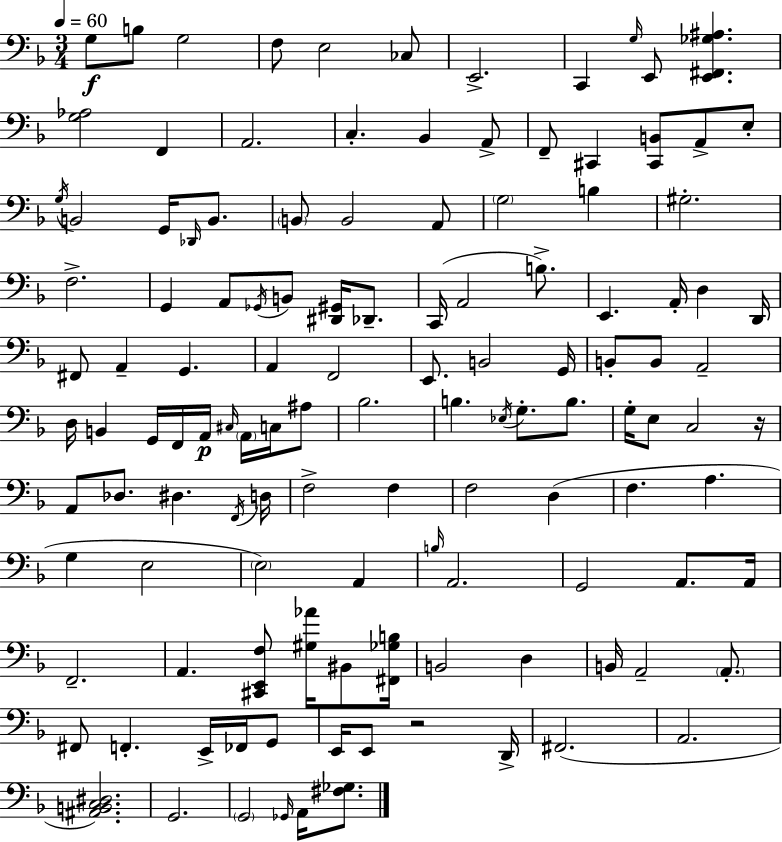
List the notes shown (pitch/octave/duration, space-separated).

G3/e B3/e G3/h F3/e E3/h Cb3/e E2/h. C2/q {G3/s} E2/e [E2,F#2,Gb3,A#3]/q. [G3,Ab3]/h F2/q A2/h. C3/q. Bb2/q A2/e F2/e C#2/q [C#2,B2]/e A2/e E3/e {G3/s} B2/h G2/s {Db2/s} B2/e. B2/e B2/h A2/e G3/h B3/q G#3/h. F3/h. G2/q A2/e {Gb2/s} B2/e [D#2,G#2]/s Db2/e. C2/s A2/h B3/e. E2/q. A2/s D3/q D2/s F#2/e A2/q G2/q. A2/q F2/h E2/e. B2/h G2/s B2/e B2/e A2/h D3/s B2/q G2/s F2/s A2/s {C#3/s} A2/s C3/s A#3/e Bb3/h. B3/q. {Eb3/s} G3/e. B3/e. G3/s E3/e C3/h R/s A2/e Db3/e. D#3/q. {F2/s} D3/s F3/h F3/q F3/h D3/q F3/q. A3/q. G3/q E3/h E3/h A2/q {B3/s} A2/h. G2/h A2/e. A2/s F2/h. A2/q. [C#2,E2,F3]/e [G#3,Ab4]/s B#2/e [F#2,Gb3,B3]/s B2/h D3/q B2/s A2/h A2/e. F#2/e F2/q. E2/s Fb2/s G2/e E2/s E2/e R/h D2/s F#2/h. A2/h. [A#2,B2,C3,D#3]/h. G2/h. G2/h {Gb2/s} A2/s [F#3,Gb3]/e.